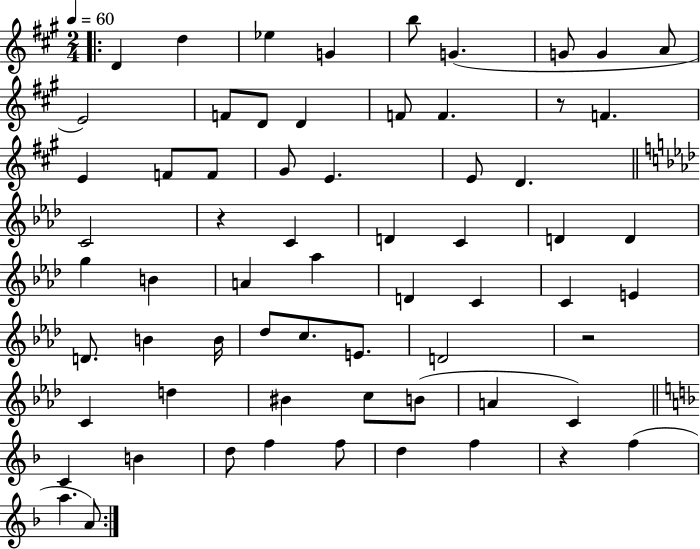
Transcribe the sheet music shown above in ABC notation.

X:1
T:
M:2/4
L:1/8
Q:1/4=60
K:A
|: D2 d2 | _e2 =G2 | b (=G3 | =G =G2 A |
E4) | =F D D2 | =F =F3 | z =F3 |
E2 =F =F | G E3 | E D3 ||
K:Ab
C4 | z2 C2 | =D2 C2 | =D2 =D2 |
g2 =B2 | =A2 _a2 | =D2 C2 | C2 =E2 |
=D3/2 =B2 =B/2 | d c3/2 =E3/2 | =D4 | z4 |
C2 =d2 | ^B2 c (=B | =A2 C2) ||
K:Dm
C2 =B2 | d f2 f | d2 f2 | z2 (f2 |
a3 A) :|